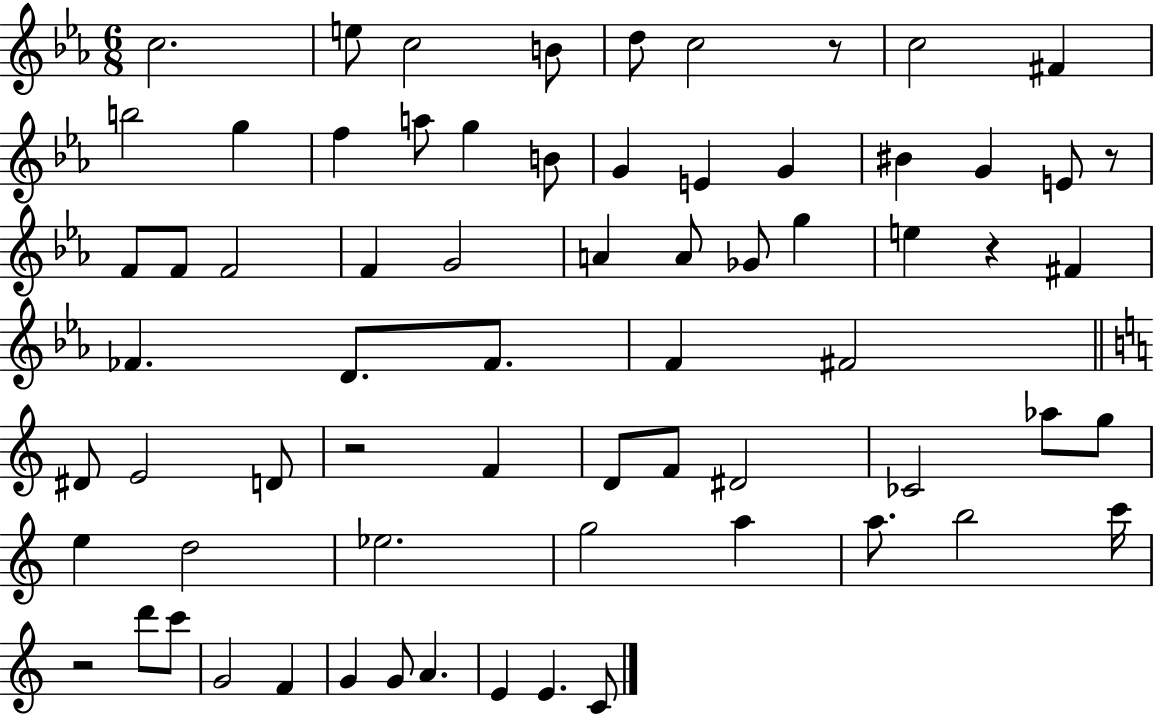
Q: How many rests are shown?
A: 5